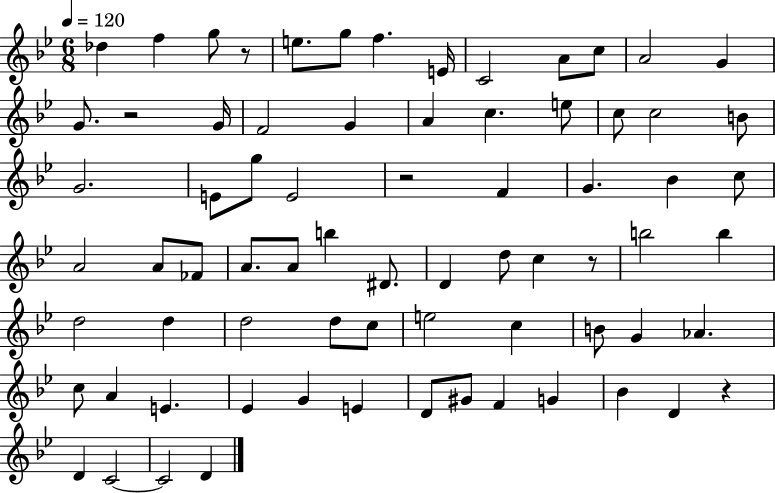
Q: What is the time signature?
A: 6/8